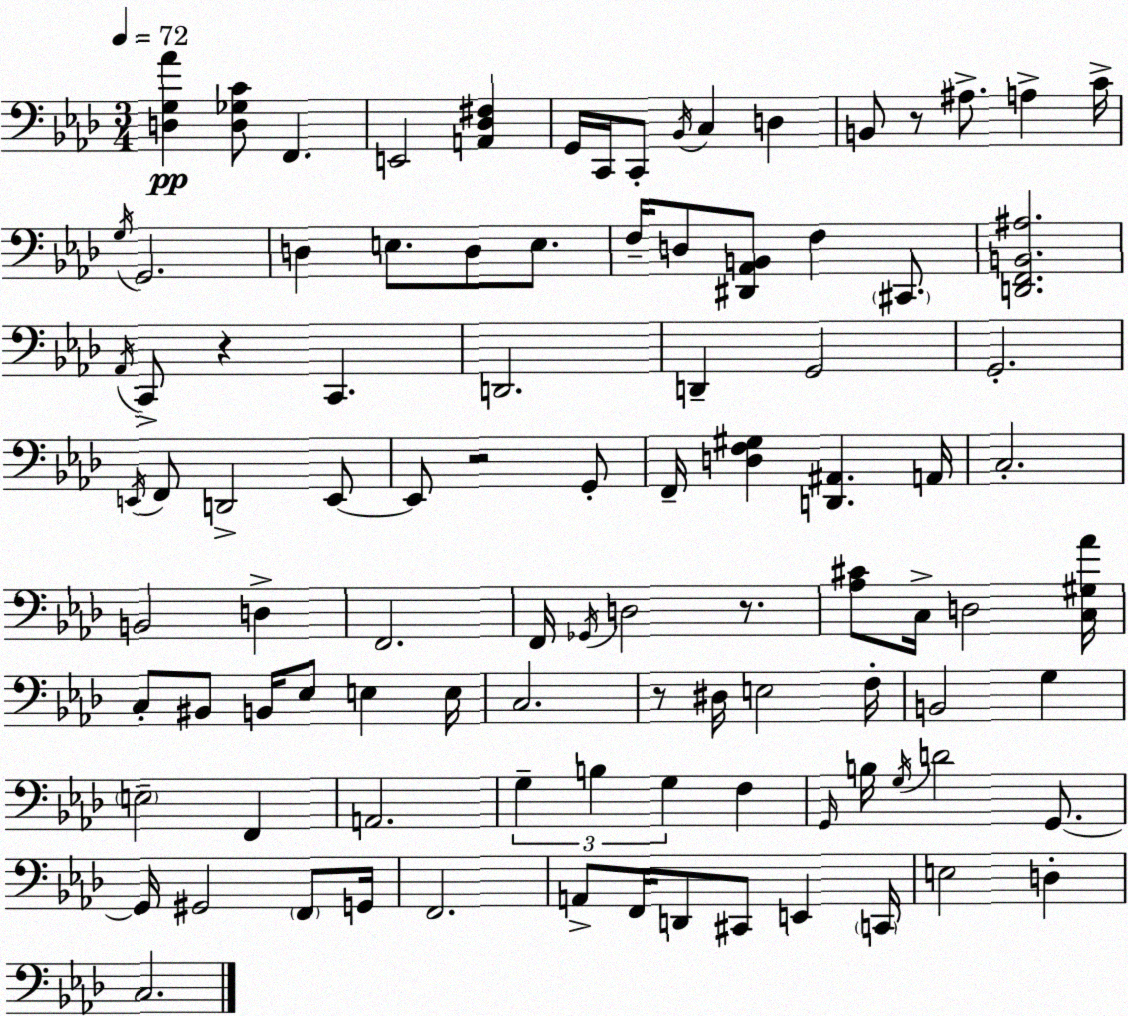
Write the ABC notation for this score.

X:1
T:
M:3/4
L:1/8
Q:1/4=72
K:Ab clef=bass
!pp![=D,G,A]2 [=D,_G,C] F,,3 | =E,,4 [=A,,D,^F,]2 | G,,/2 C,,/2 .C,, {/B,,/2} C,2 =D,2 | =B,, z !accent!^A,3/2 !accent!=A,2 !accent!C/2 |
{/G,/2} G,,6 | =D,2 =E,3/2 =D, =E,3/2 | !tenuto!F,/2 =D, [^D,,A,,=B,,] F,2 ^C,,3/2 | [=D,,F,,=B,,^A,]6 |
{/A,,/2} !accent!C,, z2 C,,3 | =D,,6 | !tenuto!=D,,2 G,,4 | .G,,6 |
{/=E,,/2} F,, !accent!=D,,4 =E,,- | =E,, z4 .G,, | !tenuto!F,,/2 [=D,F,^G,]2 [=D,,^A,,]3 =A,,/2 | .C,6 |
=B,,4 !accent!=D,2 | F,,6 | F,,/2 {/_G,,/2} =D,4 z3/2 | [A,^C] !accent!=C,/2 =D,4 [=C,^G,A]/2 |
.C, ^B,, =B,,/2 E, =E,2 =E,/2 | C,6 | z ^D,/2 =E,4 .F,/2 | =B,,4 G,2 |
!tenuto!=E,4 F,,2 | =A,,6 | (3!tenuto!G,2 =B,2 G,2 F,2 | {G,,/2} =B,/2 {/G,/2} =D4 G,,3/2- |
G,,/2 ^G,,4 F,, =G,,/2 | F,,6 | !accent!=A,, F,,/2 =D,, ^C,, =E,,2 =C,,/2 | =E,4 .=D,2 |
C,6 |]